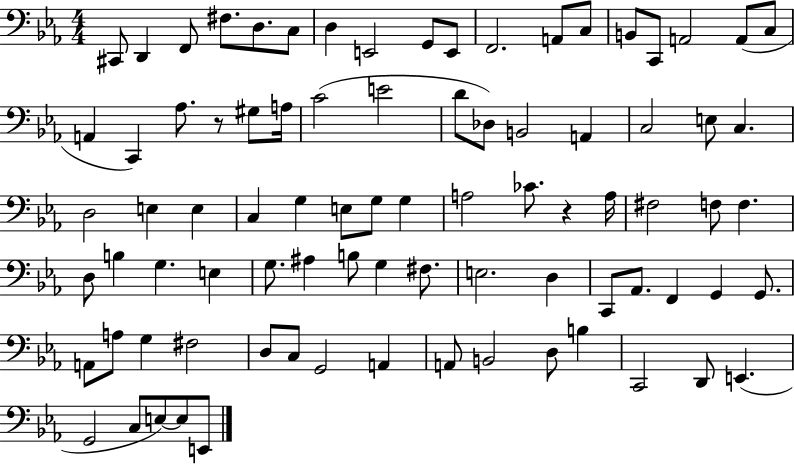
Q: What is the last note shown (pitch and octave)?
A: E2